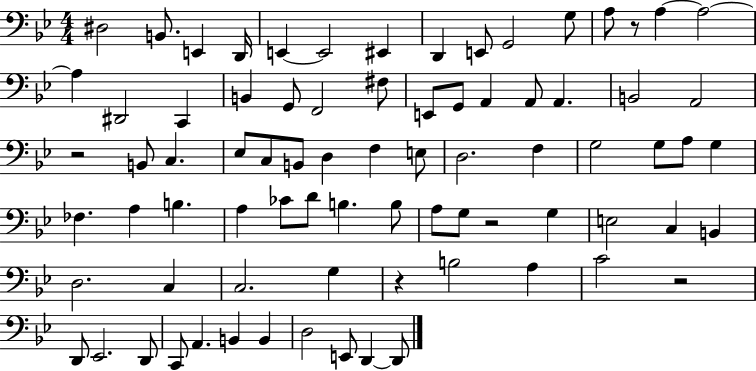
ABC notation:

X:1
T:
M:4/4
L:1/8
K:Bb clef=bass
^D,4 =B,,3/2 =E,,2 =D,,/2 | =E,,2- =E,,4 ^E,,2 | D,,2 =E,, G,,4 G, | A, z A,2- A,4- |
A,2 ^D,,4 C,,2 | =B,,2 G,, F,,4 ^F, | =E,, G,, A,,2 A,, A,,3 | =B,,4 A,,4 |
z4 =B,, C,3 | E, C, =B,, D,2 F,2 =E, | D,6 F,2 | G,4 G, A, G,2 |
_F,3 A,2 =B,3 | A,2 _C D =B,3 =B, | A, G, z4 G,2 | =E,4 C,2 =B,,2 |
D,6 C,2 | C,6 G,2 | z2 =B,4 A,2 | C4 z4 |
D,, E,,6 D,, | C,, A,,3 =B,,2 =B,,2 | D,4 =E,, D,,2- D,, |]